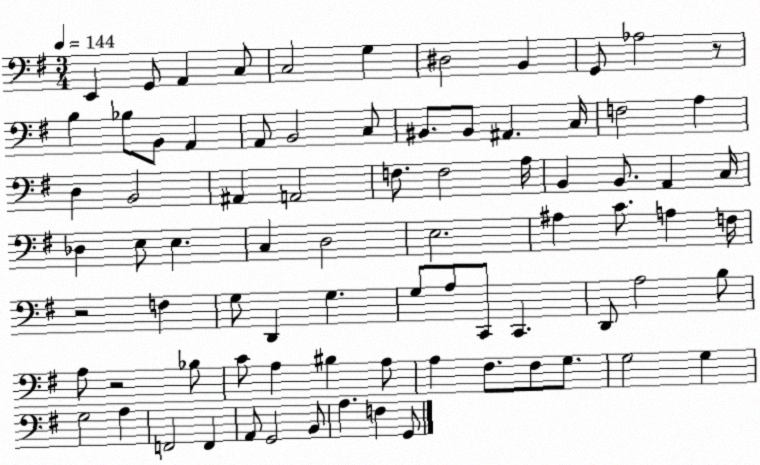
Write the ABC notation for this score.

X:1
T:
M:3/4
L:1/8
Q:1/4=144
K:G clef=bass
E,,2 G,, A,,2 C, | C,4 G,2 | ^D,4 B,,2 | G,, _A,4 z |
B,2 _B, =B,, A,,2 | A,, B,,4 C, | ^B,,3/2 ^B,, ^A,,3 C,/2 | =F,4 A,2 |
D,2 B,,4 | ^A,,2 =A,,4 | =F,3/2 =F,4 A,/2 | B,,2 B,,3/2 A,,2 C,/2 |
_D,2 E, E,3 | C,2 D,4 | E,6 | ^A,2 C3/2 =A,2 =F,/2 |
z4 =F,2 | G, D,,2 G,3 | G, A, C,, C,,3 | D,, A,4 B, |
A, z4 _B, | C A,2 ^B,2 A, | A,2 F,3/2 F, G,3/2 | G,4 G,2 |
G,4 A,2 | =F,,4 =F,,2 | A,, G,,4 B,, | A,3 =F,2 G,, |]